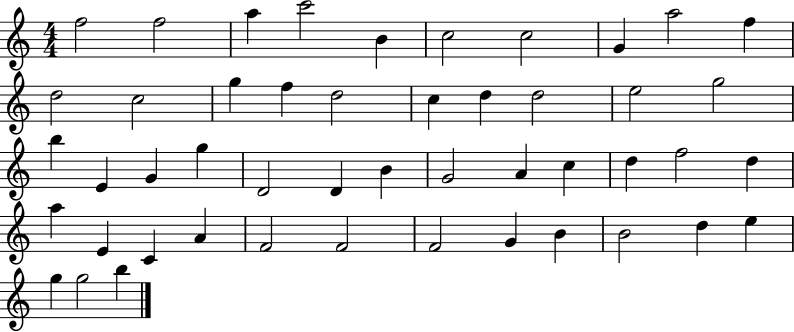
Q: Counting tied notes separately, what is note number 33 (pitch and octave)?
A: D5